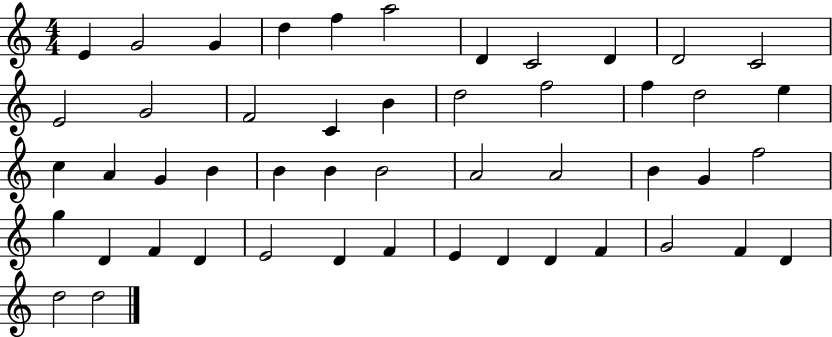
E4/q G4/h G4/q D5/q F5/q A5/h D4/q C4/h D4/q D4/h C4/h E4/h G4/h F4/h C4/q B4/q D5/h F5/h F5/q D5/h E5/q C5/q A4/q G4/q B4/q B4/q B4/q B4/h A4/h A4/h B4/q G4/q F5/h G5/q D4/q F4/q D4/q E4/h D4/q F4/q E4/q D4/q D4/q F4/q G4/h F4/q D4/q D5/h D5/h